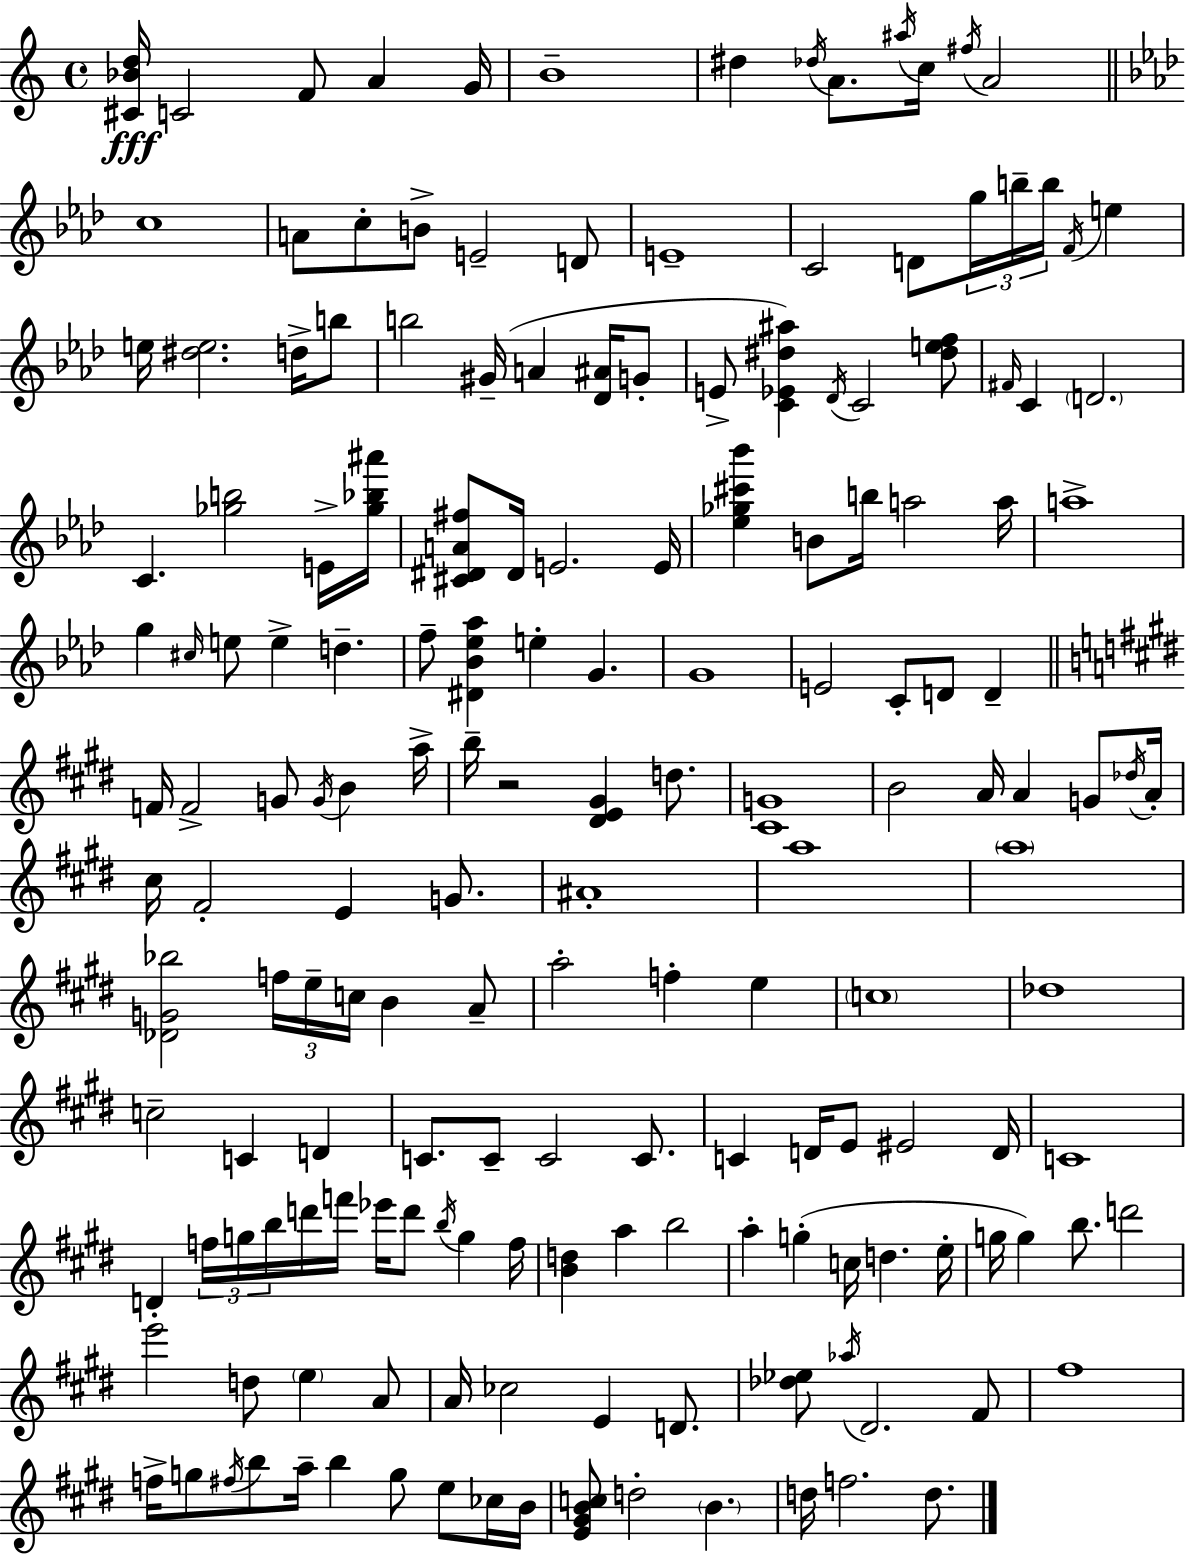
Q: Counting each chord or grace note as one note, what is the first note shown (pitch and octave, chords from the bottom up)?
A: [C#4,Bb4,D5]